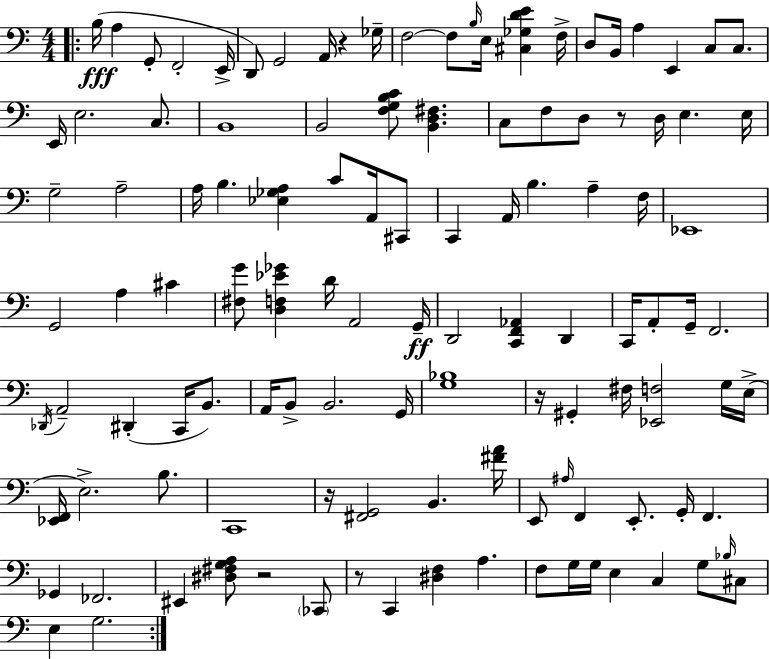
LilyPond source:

{
  \clef bass
  \numericTimeSignature
  \time 4/4
  \key c \major
  \repeat volta 2 { \bar ".|:" b16(\fff a4 g,8-. f,2-. e,16-> | d,8) g,2 a,16 r4 ges16-- | f2~ f8 \grace { b16 } e16 <cis ges d' e'>4 f16-> | d8 b,16 a4 e,4 c8 c8. | \break e,16 e2. c8. | b,1 | b,2 <f g b c'>8 <b, d fis>4. | c8 f8 d8 r8 d16 e4. e16 | \break g2-- a2-- | a16 b4. <ees ges a>4 c'8 a,16 cis,8 | c,4 a,16 b4. a4-- f16 | ees,1 | \break g,2 a4 cis'4 | <fis g'>8 <d f ees' ges'>4 d'16 a,2 g,16--\ff | d,2 <c, f, aes,>4 d,4 | c,16 a,8-. g,16-- f,2. | \break \acciaccatura { des,16 } a,2-- dis,4-.( c,16 b,8.) | a,16 b,8-> b,2. g,16 | <g bes>1 | r16 gis,4-. fis16 <ees, f>2 g16 e16->( | \break <ees, f,>16 e2.->) b8. | c,1 | r16 <fis, g,>2 b,4. <fis' a'>16 | e,8 \grace { ais16 } f,4 e,8.-. g,16-. f,4. | \break ges,4 fes,2. | eis,4 <dis fis g a>8 r2 \parenthesize ces,8 | r8 c,4 <dis f>4 a4. | f8 g16 g16 e4 c4 g8 \grace { bes16 } cis8 | \break e4 g2. | }
}